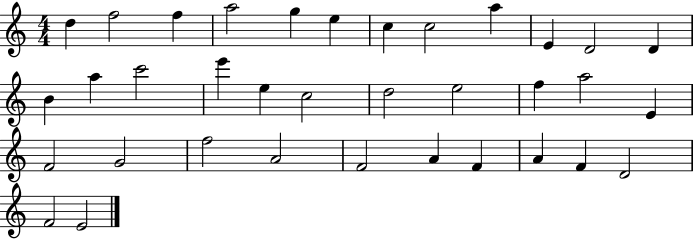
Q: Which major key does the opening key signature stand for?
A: C major